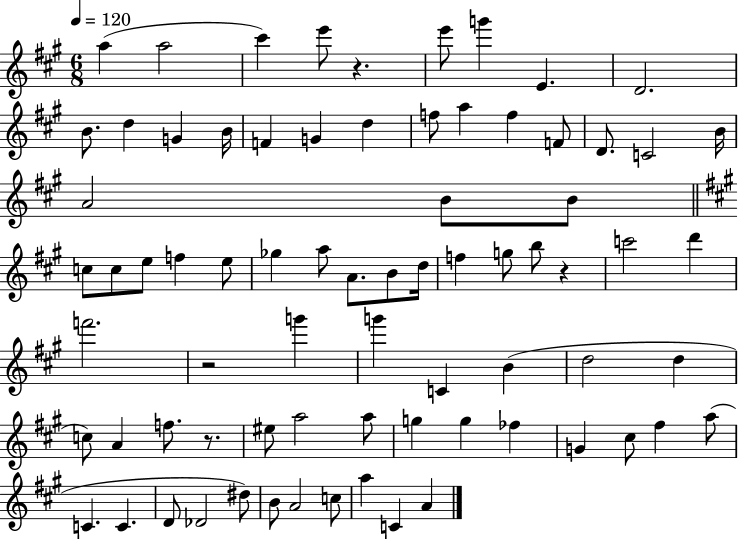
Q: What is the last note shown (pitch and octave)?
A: A4